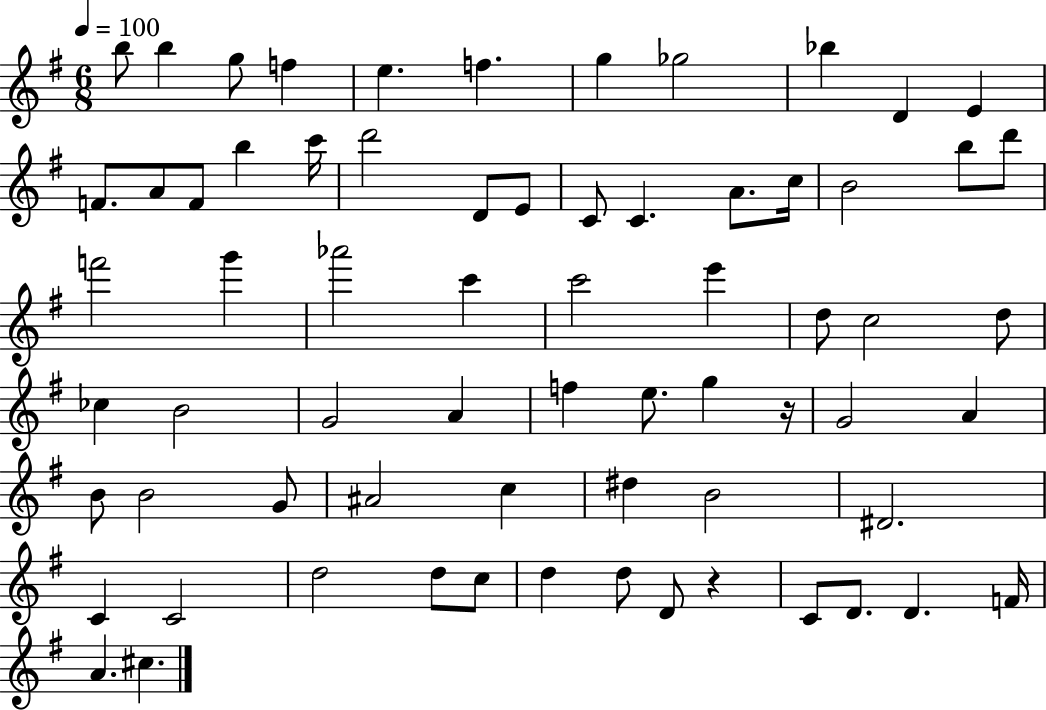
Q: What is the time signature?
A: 6/8